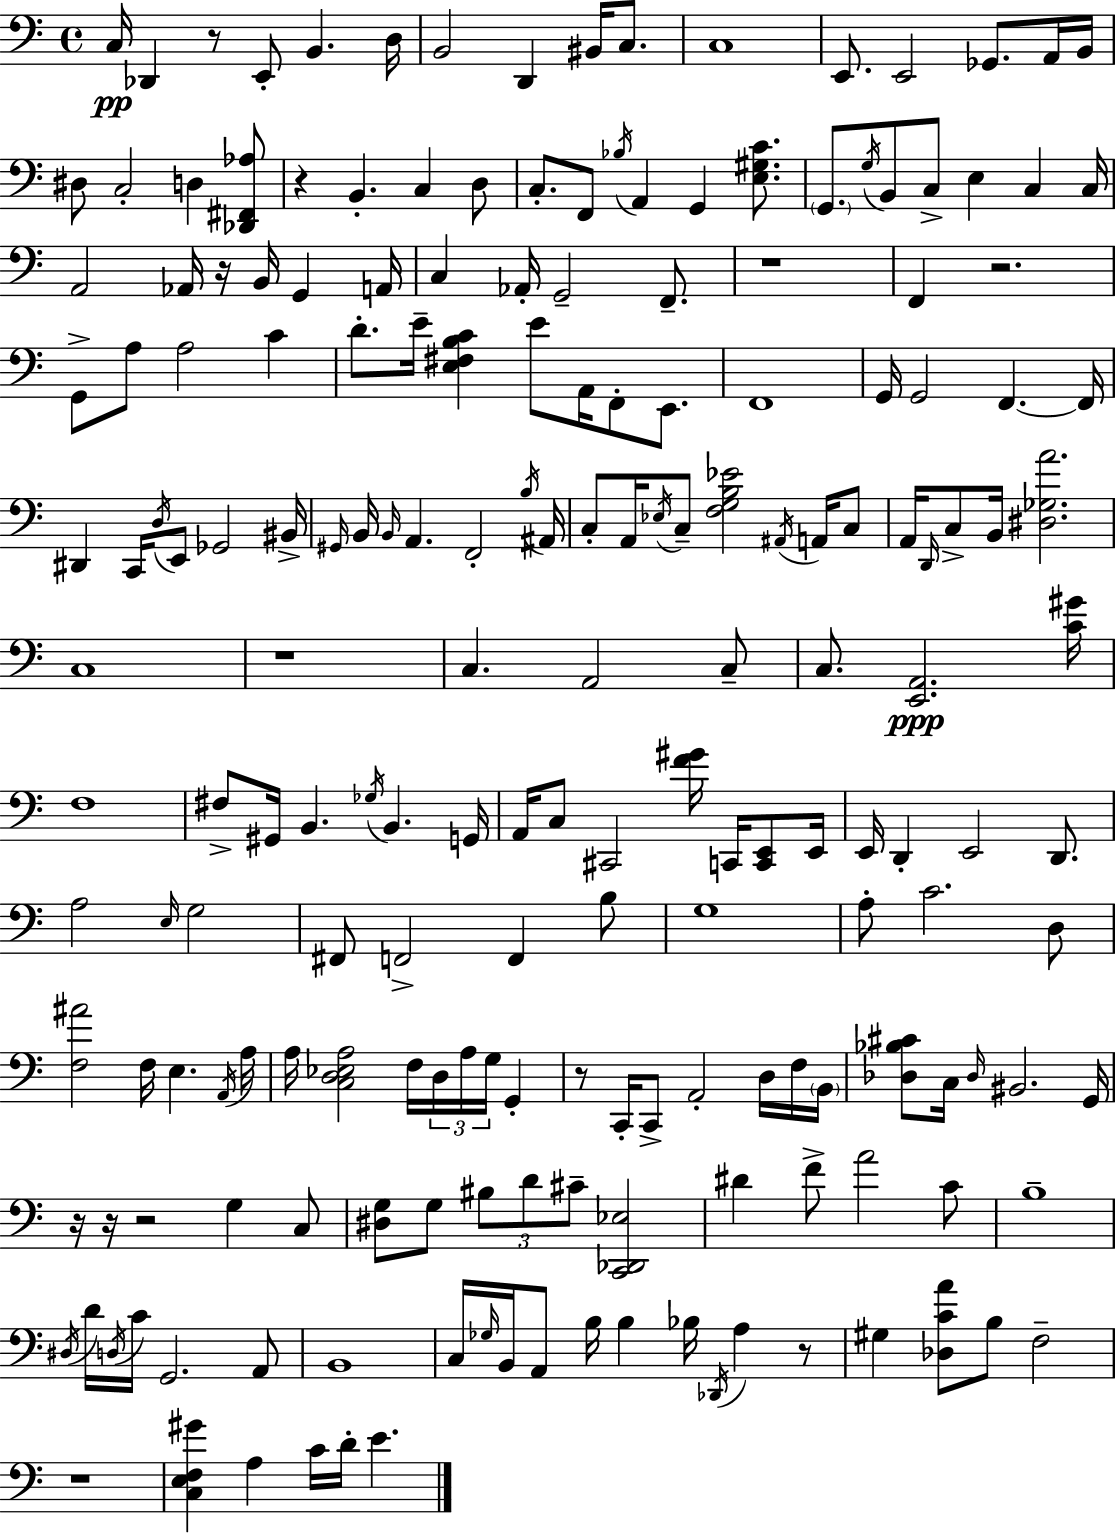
C3/s Db2/q R/e E2/e B2/q. D3/s B2/h D2/q B#2/s C3/e. C3/w E2/e. E2/h Gb2/e. A2/s B2/s D#3/e C3/h D3/q [Db2,F#2,Ab3]/e R/q B2/q. C3/q D3/e C3/e. F2/e {Bb3/s} A2/q G2/q [E3,G#3,C4]/e. G2/e. {G3/s} B2/e C3/e E3/q C3/q C3/s A2/h Ab2/s R/s B2/s G2/q A2/s C3/q Ab2/s G2/h F2/e. R/w F2/q R/h. G2/e A3/e A3/h C4/q D4/e. E4/s [E3,F#3,B3,C4]/q E4/e A2/s F2/e E2/e. F2/w G2/s G2/h F2/q. F2/s D#2/q C2/s {D3/s} E2/e Gb2/h B#2/s {G#2/s} B2/s {B2/s} A2/q. F2/h {B3/s} A#2/s C3/e A2/s {Eb3/s} C3/e [F3,G3,B3,Eb4]/h {A#2/s} A2/s C3/e A2/s {D2/s} C3/e B2/s [D#3,Gb3,A4]/h. C3/w R/w C3/q. A2/h C3/e C3/e. [E2,A2]/h. [C4,G#4]/s F3/w F#3/e G#2/s B2/q. {Gb3/s} B2/q. G2/s A2/s C3/e C#2/h [F4,G#4]/s C2/s [C2,E2]/e E2/s E2/s D2/q E2/h D2/e. A3/h {E3/s} G3/h F#2/e F2/h F2/q B3/e G3/w A3/e C4/h. D3/e [F3,A#4]/h F3/s E3/q. {A2/s} A3/s A3/s [C3,D3,Eb3,A3]/h F3/s 3(D3/s A3/s G3/s) G2/q R/e C2/s C2/e A2/h D3/s F3/s B2/s [Db3,Bb3,C#4]/e C3/s {Db3/s} B#2/h. G2/s R/s R/s R/h G3/q C3/e [D#3,G3]/e G3/e 3(B#3/e D4/e C#4/e) [C2,Db2,Eb3]/h D#4/q F4/e A4/h C4/e B3/w {D#3/s} D4/s {D3/s} C4/s G2/h. A2/e B2/w C3/s {Gb3/s} B2/s A2/e B3/s B3/q Bb3/s {Db2/s} A3/q R/e G#3/q [Db3,C4,A4]/e B3/e F3/h R/w [C3,E3,F3,G#4]/q A3/q C4/s D4/s E4/q.